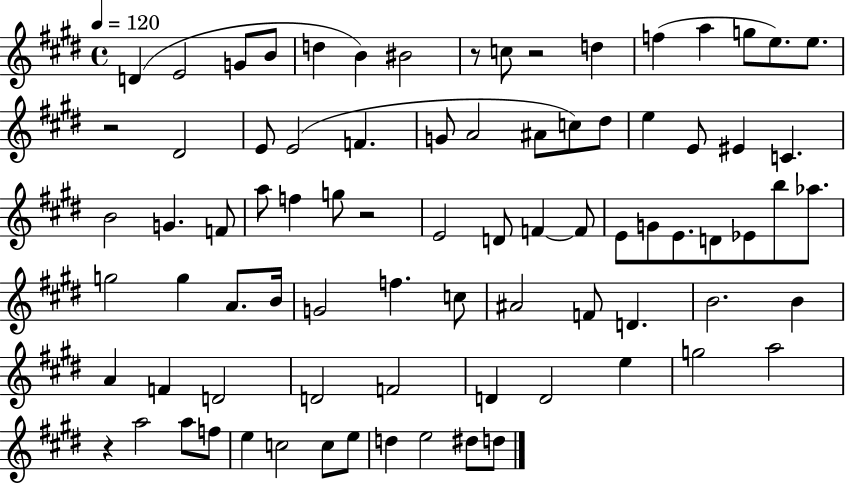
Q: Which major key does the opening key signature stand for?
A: E major